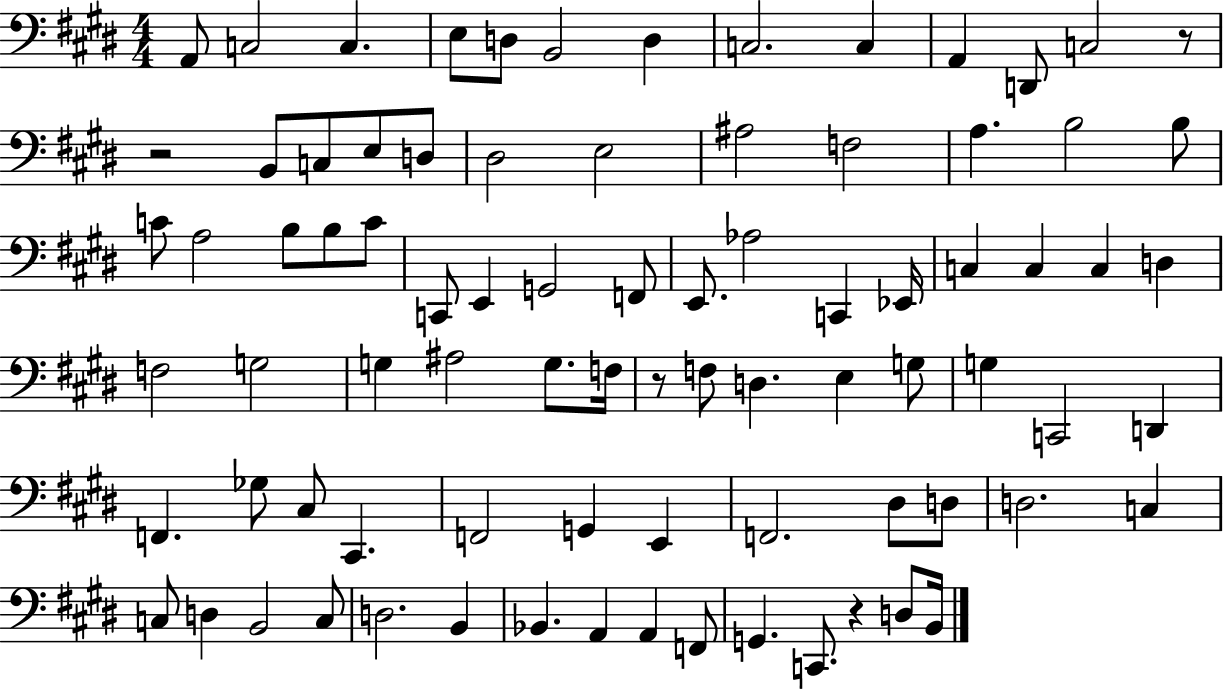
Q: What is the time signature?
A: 4/4